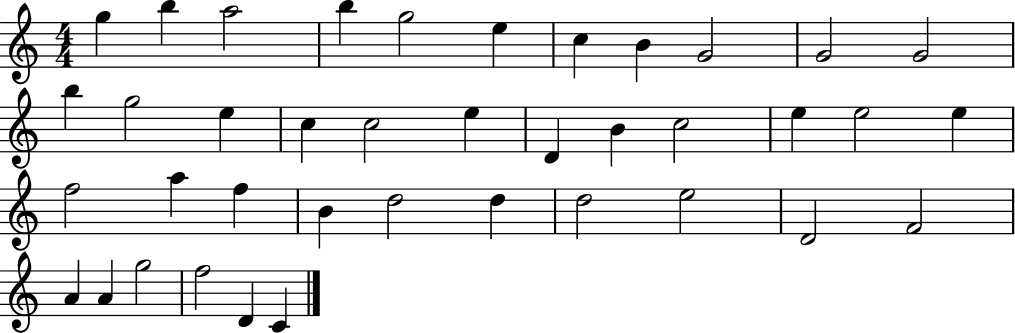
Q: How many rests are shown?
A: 0